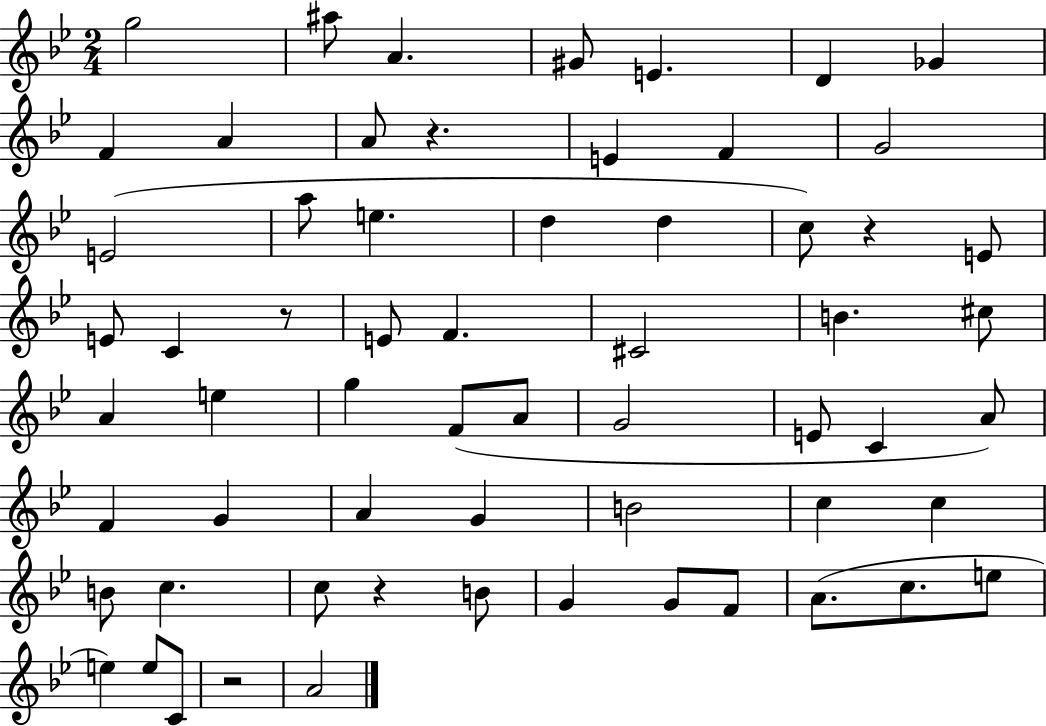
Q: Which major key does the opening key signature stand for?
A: Bb major